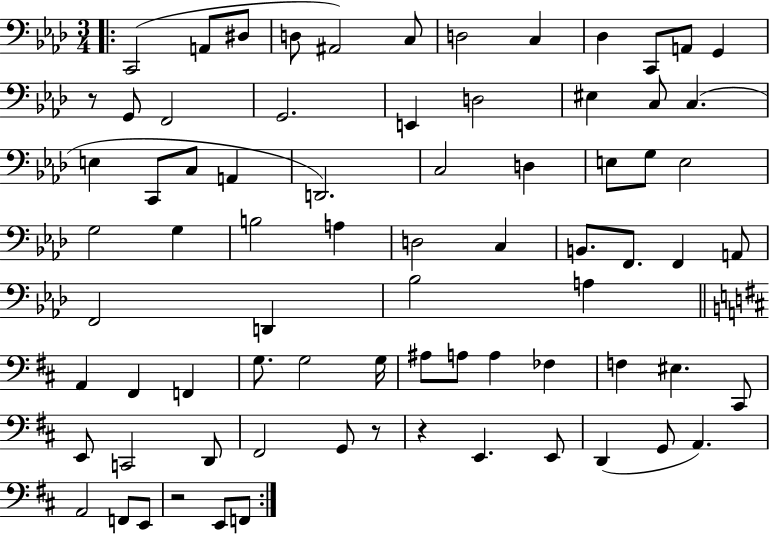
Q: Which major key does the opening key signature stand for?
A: Ab major